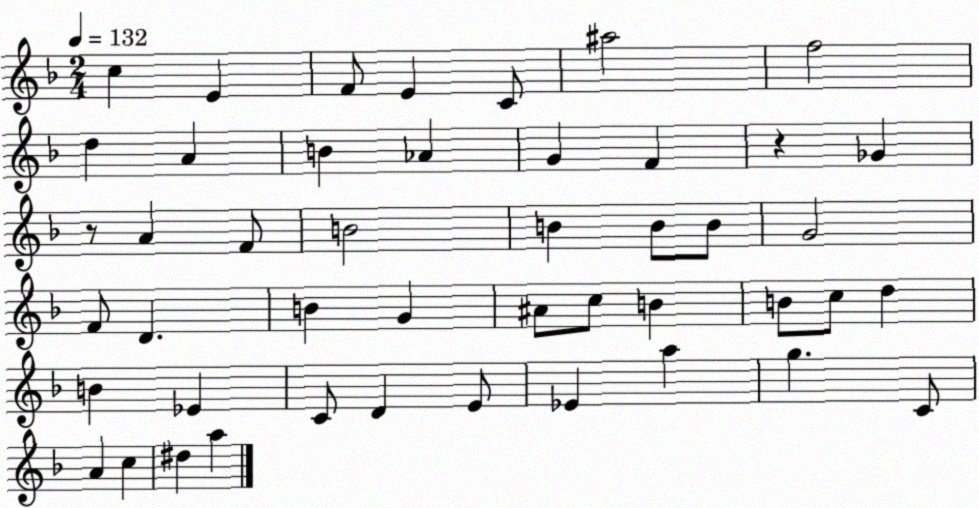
X:1
T:
M:2/4
L:1/8
Q:1/4=132
K:F
c2 E2 | F E2 C | ^a4 | f4 |
d2 A2 | =B2 _A2 | G2 F2 | z2 _G2 |
z A2 F | =B4 | =B2 =B =B | G4 |
F D3 | =B2 G2 | ^A c =B2 | =B c d2 |
=B2 _E2 | C D2 E | _E2 a2 | g3 C |
A2 c2 | ^d2 a2 |]